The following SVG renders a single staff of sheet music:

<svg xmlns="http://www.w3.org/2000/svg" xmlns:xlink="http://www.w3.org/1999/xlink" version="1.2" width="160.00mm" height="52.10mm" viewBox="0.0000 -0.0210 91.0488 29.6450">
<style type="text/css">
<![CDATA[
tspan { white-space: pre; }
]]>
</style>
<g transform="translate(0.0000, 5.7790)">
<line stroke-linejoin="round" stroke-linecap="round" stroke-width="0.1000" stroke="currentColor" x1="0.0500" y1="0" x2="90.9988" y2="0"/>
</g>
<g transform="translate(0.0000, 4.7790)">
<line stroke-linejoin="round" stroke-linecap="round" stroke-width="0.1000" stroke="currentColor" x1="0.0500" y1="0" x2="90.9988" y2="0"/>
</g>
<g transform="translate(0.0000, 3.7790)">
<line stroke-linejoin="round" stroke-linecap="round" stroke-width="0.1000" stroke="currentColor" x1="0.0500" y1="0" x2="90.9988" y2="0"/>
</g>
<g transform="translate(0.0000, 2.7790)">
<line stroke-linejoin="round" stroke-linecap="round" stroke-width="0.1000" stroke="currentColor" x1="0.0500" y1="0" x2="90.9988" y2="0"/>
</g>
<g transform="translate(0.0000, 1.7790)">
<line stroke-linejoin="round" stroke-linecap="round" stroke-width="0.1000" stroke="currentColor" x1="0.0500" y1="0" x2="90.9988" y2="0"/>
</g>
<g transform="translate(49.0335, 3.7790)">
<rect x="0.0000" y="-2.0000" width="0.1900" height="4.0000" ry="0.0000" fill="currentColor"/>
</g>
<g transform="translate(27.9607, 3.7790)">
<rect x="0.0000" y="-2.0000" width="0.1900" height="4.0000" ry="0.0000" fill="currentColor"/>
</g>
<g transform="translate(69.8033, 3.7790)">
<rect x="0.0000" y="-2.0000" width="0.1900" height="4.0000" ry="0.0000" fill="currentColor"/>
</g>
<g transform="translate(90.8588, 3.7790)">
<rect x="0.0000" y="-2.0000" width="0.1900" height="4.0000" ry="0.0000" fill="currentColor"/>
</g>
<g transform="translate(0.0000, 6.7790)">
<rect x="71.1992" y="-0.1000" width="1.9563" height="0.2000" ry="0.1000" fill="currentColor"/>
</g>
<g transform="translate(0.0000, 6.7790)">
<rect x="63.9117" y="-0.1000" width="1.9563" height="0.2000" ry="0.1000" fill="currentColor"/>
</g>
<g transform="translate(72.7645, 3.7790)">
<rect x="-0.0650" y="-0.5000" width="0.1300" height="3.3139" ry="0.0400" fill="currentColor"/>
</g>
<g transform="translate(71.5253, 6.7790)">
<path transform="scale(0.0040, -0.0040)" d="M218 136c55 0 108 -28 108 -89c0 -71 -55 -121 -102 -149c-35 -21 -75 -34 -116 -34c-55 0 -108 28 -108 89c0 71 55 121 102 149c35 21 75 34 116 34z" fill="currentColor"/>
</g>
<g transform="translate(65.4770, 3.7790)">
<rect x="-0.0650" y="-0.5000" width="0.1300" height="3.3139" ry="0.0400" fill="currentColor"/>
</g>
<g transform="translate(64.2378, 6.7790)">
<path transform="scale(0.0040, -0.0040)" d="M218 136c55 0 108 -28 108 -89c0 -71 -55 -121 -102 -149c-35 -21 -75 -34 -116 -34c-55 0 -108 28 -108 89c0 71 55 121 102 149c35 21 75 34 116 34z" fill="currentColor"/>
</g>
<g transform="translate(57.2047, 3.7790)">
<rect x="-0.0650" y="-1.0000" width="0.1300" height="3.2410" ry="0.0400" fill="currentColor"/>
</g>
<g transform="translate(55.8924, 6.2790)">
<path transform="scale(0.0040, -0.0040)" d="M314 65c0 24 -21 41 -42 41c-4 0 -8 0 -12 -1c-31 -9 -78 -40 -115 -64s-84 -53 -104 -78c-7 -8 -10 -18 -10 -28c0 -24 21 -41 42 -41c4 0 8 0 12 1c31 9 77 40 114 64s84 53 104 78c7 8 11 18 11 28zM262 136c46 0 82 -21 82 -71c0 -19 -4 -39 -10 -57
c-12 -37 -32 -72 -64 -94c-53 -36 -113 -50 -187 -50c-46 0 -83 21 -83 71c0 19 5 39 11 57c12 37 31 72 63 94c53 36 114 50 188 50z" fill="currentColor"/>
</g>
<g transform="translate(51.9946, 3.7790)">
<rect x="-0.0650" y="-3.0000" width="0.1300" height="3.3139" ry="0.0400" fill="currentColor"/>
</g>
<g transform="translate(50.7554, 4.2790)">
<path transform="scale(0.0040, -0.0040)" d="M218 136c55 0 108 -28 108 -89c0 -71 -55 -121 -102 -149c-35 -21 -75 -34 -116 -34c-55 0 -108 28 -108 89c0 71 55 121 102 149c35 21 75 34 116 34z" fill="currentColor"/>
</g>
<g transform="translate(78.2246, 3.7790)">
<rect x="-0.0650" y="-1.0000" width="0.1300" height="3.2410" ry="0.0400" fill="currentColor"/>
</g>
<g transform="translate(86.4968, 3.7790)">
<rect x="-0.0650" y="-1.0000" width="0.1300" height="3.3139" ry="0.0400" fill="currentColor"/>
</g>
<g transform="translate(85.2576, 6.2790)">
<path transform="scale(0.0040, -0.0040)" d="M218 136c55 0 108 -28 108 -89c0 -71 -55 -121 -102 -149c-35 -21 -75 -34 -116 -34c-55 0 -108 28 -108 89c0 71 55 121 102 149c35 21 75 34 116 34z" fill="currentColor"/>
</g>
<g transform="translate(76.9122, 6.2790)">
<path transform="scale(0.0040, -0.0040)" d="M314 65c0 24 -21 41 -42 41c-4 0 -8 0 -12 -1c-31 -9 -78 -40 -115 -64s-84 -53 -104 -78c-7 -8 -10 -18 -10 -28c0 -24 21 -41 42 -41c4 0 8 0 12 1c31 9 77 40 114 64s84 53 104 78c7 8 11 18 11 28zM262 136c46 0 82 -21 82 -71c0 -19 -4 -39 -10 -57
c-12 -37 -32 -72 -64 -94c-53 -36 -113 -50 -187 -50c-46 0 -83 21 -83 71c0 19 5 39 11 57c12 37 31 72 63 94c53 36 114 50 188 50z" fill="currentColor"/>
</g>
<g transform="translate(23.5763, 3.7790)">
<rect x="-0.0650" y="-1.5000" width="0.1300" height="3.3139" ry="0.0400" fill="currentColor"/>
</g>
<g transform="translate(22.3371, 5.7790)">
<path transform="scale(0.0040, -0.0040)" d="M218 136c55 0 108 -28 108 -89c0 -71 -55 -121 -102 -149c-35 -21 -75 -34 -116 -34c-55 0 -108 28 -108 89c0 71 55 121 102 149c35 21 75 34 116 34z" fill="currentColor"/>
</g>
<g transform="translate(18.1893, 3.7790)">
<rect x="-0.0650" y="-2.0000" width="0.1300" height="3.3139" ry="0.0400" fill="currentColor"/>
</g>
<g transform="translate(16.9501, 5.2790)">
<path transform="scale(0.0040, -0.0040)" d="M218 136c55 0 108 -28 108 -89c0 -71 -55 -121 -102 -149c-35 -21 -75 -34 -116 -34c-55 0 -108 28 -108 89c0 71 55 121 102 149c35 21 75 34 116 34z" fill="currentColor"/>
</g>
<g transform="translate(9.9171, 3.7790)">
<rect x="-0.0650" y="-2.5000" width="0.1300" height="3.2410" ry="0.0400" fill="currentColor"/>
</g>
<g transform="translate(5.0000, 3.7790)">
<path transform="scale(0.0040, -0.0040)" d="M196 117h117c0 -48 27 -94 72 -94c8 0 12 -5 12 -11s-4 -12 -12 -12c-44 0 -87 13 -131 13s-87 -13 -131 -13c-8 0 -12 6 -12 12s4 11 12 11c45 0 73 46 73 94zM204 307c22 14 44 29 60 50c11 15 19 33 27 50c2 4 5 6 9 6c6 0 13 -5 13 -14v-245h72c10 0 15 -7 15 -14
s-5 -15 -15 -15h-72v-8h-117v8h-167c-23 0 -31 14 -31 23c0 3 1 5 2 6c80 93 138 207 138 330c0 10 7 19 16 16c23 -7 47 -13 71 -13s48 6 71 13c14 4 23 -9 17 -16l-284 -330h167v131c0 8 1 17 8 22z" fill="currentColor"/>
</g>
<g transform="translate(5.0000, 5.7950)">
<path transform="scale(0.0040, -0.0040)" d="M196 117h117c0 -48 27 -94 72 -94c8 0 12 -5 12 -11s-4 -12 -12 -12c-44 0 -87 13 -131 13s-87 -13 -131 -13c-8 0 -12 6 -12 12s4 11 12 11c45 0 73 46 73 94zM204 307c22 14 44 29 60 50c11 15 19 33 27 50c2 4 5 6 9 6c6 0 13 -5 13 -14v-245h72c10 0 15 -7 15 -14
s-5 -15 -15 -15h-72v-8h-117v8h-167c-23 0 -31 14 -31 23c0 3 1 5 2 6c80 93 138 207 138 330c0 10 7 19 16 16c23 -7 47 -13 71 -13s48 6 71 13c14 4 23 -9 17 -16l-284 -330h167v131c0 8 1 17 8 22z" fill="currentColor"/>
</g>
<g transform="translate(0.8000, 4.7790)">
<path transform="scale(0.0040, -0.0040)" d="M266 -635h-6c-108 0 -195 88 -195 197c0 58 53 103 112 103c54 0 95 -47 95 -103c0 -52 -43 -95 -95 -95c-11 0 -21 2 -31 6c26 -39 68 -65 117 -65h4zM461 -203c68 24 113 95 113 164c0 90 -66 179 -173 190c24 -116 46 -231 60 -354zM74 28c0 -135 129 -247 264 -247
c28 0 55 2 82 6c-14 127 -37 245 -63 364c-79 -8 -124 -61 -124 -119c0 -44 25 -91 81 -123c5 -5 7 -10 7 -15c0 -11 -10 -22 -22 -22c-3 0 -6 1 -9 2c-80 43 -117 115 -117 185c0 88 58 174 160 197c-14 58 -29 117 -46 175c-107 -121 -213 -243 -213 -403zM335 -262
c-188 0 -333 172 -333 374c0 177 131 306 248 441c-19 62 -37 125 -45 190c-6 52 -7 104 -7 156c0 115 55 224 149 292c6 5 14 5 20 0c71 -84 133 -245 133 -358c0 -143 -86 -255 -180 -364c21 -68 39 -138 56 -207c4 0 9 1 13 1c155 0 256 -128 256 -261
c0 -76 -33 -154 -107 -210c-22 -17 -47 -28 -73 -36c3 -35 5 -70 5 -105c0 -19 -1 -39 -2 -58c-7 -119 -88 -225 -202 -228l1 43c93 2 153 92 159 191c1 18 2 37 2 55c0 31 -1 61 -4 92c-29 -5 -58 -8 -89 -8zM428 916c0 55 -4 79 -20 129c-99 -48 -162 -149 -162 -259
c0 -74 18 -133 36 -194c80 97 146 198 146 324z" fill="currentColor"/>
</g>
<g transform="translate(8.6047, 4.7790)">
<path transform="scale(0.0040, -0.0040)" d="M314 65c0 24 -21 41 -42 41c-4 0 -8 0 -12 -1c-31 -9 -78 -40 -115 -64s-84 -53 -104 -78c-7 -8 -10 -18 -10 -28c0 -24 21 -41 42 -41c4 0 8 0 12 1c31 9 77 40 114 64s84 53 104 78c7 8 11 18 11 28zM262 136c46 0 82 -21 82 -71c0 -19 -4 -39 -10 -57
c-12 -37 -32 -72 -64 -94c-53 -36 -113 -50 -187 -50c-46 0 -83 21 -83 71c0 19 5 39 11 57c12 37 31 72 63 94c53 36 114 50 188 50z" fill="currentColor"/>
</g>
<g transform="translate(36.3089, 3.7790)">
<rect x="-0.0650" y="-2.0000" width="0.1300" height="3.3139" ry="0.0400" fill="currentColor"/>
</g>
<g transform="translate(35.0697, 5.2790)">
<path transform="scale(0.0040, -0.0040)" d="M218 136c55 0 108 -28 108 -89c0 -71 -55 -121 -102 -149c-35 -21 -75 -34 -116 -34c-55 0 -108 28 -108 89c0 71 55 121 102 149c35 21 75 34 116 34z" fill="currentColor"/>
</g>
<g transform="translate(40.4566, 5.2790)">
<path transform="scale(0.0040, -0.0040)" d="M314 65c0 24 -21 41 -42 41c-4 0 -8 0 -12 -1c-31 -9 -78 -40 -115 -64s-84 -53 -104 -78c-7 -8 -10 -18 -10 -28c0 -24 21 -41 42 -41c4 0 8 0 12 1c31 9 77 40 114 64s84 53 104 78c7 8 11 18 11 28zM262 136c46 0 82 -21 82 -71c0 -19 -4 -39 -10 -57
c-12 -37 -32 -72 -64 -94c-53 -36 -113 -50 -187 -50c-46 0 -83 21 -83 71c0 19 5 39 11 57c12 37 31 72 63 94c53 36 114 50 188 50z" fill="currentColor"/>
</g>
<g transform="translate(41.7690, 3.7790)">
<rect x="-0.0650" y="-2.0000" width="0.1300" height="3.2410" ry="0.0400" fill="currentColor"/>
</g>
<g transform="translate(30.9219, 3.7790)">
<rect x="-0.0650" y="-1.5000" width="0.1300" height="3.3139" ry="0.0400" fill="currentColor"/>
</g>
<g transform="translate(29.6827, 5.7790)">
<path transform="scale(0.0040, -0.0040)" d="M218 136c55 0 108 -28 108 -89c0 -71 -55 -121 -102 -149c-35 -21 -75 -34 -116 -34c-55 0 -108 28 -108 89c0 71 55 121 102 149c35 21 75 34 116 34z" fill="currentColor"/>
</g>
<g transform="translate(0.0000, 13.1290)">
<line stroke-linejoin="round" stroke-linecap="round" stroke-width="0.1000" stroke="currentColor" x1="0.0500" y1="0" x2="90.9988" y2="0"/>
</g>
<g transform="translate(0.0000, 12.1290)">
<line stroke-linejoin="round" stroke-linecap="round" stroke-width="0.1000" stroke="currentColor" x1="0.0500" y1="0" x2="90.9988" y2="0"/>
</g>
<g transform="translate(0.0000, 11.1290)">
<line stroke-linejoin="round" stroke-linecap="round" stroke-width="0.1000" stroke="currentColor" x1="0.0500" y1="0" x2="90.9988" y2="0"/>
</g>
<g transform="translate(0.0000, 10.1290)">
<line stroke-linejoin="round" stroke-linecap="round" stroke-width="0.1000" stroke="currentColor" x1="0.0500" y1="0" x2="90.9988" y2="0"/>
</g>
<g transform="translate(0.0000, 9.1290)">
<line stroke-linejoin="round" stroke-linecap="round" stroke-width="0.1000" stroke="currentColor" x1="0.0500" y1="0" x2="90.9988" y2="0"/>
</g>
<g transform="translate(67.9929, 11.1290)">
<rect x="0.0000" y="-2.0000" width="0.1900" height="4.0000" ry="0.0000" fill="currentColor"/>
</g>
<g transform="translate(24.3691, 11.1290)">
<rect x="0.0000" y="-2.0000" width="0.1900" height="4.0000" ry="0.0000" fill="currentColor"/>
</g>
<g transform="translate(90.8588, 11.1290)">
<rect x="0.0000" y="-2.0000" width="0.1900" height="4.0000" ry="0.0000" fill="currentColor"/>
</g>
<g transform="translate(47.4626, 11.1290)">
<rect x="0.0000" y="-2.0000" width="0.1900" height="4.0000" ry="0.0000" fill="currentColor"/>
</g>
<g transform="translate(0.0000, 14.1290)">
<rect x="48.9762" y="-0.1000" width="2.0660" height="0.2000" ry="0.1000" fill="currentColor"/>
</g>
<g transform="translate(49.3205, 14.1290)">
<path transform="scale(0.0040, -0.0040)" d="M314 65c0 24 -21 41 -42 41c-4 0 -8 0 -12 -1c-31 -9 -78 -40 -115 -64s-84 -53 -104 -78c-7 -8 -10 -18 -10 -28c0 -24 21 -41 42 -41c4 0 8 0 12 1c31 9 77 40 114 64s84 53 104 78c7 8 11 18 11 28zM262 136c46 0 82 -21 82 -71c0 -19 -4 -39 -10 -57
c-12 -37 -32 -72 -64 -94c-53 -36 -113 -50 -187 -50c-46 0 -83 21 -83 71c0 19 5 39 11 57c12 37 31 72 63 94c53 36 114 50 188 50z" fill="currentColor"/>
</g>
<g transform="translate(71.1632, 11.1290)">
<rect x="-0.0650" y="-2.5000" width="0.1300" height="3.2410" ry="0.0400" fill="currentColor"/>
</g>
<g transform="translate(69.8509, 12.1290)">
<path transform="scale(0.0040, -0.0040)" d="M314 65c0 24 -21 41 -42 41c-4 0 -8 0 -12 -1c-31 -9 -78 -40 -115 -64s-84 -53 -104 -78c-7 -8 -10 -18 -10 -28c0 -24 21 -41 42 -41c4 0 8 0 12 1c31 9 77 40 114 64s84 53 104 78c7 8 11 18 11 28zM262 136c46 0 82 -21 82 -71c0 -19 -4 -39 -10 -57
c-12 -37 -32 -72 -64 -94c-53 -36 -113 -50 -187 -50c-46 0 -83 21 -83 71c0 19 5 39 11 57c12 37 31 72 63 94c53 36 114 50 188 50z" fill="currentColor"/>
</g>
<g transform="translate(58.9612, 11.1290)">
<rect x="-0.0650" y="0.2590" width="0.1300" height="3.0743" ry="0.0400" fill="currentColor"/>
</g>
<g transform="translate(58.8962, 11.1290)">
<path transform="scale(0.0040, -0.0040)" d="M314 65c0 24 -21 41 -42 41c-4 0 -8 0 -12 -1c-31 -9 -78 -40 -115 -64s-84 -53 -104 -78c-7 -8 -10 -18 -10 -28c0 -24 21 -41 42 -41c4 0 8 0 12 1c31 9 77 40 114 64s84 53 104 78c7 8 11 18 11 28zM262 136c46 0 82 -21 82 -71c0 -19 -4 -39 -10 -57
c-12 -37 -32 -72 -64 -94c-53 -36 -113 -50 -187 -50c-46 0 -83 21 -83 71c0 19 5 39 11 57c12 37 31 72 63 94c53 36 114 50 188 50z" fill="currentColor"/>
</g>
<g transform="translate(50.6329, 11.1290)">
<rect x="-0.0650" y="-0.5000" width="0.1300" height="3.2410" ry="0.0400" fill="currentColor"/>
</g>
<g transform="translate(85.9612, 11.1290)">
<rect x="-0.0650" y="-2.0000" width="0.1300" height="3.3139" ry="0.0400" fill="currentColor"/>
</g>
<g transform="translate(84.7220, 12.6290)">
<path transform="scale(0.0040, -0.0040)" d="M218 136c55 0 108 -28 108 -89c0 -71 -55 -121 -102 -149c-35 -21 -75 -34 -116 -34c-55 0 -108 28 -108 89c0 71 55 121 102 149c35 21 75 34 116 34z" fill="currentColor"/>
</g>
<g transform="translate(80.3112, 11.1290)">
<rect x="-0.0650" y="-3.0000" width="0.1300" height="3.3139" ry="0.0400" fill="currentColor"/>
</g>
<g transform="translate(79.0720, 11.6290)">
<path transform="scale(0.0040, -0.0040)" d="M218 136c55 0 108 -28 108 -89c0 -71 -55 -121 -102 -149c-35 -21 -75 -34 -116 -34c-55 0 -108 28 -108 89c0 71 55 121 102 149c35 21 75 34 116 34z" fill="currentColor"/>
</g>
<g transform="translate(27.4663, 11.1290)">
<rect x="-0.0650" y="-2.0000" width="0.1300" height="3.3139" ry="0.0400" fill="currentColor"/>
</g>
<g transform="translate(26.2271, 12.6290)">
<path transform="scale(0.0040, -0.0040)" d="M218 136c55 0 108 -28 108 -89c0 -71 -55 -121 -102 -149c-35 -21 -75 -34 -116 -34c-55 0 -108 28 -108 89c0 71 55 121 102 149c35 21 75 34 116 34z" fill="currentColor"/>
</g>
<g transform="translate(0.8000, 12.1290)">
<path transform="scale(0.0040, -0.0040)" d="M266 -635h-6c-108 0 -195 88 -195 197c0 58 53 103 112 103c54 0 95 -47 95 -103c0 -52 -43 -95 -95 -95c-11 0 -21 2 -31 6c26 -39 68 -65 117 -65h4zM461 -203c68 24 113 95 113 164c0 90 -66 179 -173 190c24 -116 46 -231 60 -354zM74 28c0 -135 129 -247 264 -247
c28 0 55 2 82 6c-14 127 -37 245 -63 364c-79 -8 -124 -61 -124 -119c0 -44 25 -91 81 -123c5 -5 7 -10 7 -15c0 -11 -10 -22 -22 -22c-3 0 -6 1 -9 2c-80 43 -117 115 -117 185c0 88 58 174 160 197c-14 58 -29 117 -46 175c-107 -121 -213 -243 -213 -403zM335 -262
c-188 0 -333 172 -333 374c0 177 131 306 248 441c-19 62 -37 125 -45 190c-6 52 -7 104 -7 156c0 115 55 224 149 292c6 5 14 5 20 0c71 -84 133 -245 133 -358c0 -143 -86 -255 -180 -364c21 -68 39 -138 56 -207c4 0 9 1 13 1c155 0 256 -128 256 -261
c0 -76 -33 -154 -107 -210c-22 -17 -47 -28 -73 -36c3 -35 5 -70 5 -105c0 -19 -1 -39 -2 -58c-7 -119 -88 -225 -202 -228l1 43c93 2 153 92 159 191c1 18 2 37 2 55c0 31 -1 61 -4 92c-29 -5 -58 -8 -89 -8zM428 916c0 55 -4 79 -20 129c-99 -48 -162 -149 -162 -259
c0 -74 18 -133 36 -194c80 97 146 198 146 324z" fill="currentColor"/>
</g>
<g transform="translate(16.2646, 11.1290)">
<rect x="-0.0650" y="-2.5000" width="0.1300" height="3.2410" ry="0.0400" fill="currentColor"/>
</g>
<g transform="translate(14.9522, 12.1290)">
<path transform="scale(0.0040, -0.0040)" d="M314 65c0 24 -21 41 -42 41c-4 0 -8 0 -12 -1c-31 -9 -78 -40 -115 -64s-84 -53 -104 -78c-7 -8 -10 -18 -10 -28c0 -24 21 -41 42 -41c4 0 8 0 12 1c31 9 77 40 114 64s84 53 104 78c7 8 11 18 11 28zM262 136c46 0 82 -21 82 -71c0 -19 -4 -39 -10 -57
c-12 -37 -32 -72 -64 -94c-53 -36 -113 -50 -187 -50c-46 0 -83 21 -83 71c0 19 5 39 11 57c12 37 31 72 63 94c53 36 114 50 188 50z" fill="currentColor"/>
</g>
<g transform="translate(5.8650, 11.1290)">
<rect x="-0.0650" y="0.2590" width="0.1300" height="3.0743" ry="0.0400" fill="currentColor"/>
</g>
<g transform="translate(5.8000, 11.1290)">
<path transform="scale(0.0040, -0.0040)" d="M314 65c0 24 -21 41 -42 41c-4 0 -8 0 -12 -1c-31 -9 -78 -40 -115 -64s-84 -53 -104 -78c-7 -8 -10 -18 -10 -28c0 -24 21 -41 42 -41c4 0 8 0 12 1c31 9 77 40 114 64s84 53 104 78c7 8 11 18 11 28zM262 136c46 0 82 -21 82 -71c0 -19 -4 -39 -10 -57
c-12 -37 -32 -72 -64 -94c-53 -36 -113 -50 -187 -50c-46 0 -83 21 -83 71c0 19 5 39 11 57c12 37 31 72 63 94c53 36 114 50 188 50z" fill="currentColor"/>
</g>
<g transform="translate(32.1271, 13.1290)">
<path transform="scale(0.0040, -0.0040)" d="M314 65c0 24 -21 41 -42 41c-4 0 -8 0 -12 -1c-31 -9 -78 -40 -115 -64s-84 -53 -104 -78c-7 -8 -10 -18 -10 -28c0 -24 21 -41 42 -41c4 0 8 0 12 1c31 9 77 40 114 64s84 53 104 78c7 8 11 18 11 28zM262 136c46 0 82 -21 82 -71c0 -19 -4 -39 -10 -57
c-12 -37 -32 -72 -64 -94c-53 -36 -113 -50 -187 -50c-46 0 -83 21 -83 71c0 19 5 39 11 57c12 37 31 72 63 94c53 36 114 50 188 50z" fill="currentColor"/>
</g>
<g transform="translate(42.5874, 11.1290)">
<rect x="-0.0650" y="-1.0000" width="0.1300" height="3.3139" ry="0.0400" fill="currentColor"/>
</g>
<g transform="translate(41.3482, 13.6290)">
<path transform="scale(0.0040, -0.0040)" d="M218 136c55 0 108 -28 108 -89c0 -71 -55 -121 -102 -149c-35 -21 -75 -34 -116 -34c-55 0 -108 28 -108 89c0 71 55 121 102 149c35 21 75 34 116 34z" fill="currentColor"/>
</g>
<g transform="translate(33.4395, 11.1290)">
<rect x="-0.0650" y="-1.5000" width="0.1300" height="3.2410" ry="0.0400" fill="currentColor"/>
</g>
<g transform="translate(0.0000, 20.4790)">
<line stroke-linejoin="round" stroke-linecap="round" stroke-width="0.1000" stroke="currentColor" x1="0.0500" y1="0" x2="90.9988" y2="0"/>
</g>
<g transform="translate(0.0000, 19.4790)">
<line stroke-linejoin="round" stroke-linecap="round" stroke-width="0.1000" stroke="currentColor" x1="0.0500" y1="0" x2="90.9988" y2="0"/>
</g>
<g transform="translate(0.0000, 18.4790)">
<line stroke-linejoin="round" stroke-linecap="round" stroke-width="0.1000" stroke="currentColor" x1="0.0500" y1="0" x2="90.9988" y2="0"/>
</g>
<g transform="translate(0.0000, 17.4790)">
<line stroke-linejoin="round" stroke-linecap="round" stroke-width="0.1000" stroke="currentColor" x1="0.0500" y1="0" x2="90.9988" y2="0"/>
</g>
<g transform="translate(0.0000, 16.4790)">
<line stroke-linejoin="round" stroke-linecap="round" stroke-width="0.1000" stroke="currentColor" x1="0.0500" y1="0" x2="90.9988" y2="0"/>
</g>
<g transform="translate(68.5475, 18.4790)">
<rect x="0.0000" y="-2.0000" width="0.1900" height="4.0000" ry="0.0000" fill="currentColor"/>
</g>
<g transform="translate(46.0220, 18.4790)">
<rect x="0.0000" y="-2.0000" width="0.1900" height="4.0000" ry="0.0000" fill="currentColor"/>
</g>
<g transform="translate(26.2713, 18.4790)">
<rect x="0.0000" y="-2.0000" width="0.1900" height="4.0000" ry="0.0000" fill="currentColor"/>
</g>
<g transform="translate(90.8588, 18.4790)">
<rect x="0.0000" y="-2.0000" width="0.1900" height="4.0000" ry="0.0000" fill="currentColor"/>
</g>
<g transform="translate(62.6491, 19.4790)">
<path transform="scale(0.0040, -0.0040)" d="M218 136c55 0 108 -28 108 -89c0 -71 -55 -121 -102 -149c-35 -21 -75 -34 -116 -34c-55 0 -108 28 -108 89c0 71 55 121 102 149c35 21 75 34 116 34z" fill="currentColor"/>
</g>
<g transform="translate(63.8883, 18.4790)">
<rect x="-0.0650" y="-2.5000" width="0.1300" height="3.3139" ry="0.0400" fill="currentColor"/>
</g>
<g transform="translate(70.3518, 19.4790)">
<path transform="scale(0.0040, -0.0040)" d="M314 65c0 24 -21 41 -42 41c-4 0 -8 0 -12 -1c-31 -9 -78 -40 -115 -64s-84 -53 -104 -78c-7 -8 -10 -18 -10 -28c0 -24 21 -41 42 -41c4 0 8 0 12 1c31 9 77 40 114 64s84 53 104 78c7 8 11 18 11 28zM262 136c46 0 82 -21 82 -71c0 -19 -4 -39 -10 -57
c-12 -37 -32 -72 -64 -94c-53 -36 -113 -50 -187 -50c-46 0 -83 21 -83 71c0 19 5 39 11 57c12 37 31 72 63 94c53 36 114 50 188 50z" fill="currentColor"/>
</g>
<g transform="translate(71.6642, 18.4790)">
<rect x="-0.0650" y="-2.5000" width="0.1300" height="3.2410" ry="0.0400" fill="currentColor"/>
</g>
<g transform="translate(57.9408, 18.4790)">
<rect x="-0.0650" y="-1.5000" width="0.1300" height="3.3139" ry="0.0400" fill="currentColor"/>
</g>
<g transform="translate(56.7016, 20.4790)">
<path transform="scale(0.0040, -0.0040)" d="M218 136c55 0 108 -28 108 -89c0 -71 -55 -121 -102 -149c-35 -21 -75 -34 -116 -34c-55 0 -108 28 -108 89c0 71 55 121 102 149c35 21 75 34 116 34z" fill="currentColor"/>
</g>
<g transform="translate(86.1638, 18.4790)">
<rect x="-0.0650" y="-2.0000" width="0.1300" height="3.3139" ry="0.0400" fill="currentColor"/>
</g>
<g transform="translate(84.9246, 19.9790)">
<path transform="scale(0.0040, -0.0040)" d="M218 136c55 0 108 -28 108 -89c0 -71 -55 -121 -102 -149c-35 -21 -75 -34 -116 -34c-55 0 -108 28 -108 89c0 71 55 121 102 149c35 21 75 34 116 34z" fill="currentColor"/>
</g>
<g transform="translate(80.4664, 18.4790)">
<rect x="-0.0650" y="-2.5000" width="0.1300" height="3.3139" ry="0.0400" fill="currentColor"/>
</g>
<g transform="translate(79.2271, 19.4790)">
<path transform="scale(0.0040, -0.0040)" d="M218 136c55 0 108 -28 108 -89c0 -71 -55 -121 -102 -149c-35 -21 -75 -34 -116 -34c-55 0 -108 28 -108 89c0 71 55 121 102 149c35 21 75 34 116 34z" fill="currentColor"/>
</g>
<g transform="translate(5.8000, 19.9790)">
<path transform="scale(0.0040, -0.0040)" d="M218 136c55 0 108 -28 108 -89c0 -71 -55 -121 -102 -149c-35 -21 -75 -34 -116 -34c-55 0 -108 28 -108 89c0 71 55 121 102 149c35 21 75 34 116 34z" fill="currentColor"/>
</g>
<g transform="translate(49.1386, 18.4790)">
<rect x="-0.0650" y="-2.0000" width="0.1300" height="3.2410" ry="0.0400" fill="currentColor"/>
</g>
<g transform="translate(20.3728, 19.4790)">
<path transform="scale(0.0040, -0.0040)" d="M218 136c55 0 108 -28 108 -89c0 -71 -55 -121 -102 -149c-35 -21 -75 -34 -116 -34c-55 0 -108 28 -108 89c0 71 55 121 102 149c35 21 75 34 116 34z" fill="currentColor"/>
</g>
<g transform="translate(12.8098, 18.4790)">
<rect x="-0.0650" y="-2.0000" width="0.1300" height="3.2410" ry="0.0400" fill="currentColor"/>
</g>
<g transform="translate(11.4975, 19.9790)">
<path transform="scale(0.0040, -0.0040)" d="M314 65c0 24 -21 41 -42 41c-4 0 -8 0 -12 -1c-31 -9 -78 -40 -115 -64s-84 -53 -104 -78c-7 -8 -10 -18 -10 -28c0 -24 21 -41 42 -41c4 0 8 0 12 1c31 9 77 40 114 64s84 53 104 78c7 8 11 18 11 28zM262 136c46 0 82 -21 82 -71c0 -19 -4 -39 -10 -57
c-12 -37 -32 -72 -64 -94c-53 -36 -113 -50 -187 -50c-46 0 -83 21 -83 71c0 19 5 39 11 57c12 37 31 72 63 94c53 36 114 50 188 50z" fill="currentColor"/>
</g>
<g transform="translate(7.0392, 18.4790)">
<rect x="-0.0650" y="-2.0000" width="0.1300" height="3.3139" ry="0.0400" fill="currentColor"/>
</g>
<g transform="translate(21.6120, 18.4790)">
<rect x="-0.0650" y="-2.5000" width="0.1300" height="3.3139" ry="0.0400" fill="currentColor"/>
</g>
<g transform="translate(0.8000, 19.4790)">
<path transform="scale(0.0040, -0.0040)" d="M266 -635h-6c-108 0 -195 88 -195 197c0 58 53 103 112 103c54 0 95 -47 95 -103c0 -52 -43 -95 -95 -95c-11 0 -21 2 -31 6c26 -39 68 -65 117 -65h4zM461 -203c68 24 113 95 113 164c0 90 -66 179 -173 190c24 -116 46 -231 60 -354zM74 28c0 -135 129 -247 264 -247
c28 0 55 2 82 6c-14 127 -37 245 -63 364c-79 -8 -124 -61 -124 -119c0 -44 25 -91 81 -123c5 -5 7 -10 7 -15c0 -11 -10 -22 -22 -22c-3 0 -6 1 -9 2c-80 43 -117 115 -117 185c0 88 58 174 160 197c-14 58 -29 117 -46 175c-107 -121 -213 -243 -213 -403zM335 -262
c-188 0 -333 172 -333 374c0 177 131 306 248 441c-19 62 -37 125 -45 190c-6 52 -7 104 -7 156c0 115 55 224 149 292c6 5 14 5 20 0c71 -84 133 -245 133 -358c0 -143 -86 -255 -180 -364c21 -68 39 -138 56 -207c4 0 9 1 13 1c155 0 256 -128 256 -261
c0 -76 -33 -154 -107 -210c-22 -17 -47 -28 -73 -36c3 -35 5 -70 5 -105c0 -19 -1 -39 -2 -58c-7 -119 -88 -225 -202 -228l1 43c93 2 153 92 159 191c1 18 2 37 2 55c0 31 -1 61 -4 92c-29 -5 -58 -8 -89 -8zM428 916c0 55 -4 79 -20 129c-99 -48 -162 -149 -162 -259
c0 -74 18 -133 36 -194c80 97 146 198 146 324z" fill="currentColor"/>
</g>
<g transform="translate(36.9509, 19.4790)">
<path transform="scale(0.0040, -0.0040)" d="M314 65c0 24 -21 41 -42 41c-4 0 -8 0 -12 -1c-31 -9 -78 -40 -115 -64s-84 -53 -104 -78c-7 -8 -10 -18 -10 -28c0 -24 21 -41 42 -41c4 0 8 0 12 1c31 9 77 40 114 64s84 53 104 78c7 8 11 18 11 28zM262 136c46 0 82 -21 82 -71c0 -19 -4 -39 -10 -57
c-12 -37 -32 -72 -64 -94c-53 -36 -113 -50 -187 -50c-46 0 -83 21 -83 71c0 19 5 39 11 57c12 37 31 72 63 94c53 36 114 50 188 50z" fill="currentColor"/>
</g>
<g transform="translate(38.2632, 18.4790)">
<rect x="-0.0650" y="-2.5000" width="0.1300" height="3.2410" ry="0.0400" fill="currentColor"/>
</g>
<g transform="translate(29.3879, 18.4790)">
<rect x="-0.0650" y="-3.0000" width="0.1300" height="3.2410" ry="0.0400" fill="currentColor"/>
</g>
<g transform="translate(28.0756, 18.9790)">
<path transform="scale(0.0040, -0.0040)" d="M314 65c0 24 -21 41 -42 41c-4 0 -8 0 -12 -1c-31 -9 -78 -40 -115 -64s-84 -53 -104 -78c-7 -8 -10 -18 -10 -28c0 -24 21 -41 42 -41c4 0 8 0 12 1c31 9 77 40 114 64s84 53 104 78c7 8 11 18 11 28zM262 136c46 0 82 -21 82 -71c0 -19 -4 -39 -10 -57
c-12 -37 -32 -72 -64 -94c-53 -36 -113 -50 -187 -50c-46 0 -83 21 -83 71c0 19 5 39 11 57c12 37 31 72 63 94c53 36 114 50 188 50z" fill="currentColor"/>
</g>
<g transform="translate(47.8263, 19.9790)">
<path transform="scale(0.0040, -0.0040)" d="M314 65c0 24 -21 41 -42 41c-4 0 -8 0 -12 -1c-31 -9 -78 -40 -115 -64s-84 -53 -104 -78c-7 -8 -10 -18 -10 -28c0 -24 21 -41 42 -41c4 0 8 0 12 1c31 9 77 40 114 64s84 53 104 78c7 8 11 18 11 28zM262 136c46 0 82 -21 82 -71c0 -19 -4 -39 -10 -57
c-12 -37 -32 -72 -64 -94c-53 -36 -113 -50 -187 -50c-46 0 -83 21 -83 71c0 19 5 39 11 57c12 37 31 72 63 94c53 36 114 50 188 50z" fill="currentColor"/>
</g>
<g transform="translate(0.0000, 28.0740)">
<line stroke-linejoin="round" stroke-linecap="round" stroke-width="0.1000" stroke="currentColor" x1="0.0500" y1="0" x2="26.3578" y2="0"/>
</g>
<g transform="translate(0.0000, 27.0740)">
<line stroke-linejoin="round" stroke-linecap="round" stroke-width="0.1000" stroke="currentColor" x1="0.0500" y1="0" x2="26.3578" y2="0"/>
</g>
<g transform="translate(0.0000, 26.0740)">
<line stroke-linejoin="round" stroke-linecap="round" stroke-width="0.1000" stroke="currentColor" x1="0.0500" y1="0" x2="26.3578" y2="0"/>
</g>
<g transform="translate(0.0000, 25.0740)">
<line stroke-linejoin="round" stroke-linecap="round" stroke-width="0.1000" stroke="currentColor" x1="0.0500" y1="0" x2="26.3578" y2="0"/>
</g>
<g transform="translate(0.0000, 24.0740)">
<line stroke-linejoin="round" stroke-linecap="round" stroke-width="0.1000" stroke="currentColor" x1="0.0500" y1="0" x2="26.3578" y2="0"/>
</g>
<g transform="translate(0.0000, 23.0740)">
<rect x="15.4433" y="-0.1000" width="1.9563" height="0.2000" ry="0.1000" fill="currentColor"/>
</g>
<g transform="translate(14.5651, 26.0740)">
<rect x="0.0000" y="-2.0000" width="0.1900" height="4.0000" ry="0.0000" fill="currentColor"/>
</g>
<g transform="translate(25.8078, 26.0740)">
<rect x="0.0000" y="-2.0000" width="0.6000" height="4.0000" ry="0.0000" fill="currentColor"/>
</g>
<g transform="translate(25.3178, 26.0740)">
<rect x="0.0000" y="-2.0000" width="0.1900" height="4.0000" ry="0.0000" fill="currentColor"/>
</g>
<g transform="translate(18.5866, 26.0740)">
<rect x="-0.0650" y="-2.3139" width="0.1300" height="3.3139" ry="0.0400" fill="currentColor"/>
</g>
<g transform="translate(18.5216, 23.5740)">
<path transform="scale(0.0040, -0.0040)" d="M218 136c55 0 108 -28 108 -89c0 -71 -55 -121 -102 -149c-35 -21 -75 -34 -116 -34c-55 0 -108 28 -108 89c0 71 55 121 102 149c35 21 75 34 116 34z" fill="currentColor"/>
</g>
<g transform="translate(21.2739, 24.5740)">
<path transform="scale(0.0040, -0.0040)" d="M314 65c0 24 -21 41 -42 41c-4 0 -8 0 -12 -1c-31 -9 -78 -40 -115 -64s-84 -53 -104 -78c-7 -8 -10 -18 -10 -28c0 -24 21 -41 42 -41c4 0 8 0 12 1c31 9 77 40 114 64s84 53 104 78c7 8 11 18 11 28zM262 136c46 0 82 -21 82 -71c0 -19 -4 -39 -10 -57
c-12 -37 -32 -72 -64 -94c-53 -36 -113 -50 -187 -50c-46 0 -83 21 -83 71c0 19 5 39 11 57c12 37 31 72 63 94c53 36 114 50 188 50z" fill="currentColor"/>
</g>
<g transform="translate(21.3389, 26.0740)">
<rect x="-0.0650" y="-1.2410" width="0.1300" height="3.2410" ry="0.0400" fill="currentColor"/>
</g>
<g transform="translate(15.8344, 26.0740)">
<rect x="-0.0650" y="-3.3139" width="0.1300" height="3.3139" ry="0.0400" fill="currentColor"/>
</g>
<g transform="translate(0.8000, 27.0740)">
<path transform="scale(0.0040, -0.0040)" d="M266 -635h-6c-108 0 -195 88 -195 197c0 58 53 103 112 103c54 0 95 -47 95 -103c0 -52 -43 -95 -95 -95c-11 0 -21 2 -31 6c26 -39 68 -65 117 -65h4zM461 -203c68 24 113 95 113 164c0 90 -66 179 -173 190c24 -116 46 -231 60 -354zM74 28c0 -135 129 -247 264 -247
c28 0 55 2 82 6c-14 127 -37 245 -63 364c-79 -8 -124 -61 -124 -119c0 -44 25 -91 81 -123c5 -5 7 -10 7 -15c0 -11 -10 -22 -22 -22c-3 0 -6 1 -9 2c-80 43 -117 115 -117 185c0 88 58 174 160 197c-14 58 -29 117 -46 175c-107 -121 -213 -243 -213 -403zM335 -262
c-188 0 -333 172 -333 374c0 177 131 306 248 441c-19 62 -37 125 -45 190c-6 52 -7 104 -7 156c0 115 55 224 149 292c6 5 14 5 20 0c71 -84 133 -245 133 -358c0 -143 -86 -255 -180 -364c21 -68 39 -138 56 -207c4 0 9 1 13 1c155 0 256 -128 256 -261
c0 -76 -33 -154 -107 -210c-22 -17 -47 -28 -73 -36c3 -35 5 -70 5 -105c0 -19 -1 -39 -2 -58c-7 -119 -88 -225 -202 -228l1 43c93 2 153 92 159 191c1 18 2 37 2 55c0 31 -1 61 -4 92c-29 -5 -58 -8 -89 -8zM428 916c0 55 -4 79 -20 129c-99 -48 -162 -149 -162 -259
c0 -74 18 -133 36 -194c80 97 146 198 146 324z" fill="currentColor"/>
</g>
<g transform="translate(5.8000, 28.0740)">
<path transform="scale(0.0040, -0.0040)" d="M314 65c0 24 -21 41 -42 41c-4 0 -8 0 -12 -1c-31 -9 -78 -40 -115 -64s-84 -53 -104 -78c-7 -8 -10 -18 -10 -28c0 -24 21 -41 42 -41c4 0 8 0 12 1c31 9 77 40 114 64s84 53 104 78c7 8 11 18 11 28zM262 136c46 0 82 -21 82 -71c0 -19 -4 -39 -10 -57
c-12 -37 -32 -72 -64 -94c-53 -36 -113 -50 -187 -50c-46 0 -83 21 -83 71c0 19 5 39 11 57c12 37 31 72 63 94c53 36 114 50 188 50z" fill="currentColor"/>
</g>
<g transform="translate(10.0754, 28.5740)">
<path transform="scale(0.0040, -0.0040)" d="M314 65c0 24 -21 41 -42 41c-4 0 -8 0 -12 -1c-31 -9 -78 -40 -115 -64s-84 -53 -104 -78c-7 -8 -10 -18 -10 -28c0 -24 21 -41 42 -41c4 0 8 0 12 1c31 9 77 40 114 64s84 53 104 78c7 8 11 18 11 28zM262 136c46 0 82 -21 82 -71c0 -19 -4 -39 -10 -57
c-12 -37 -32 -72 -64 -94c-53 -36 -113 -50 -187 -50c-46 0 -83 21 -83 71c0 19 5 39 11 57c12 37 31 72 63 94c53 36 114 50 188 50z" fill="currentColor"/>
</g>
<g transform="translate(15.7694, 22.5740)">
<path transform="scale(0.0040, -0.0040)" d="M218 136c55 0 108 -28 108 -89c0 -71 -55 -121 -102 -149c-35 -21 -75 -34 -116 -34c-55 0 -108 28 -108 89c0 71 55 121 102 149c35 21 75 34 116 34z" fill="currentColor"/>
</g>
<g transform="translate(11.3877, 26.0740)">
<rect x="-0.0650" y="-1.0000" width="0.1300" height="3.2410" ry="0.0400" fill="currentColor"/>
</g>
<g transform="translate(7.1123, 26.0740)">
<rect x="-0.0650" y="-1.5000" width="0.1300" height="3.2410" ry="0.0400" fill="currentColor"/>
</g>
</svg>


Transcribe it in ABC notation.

X:1
T:
M:4/4
L:1/8
K:C
G4 F2 E2 | E2 F2 F4 | A2 D4 C2 | C2 D4 D2 |
B4 G4 | F2 E4 D2 | C4 B4 | G4 A2 F2 |
F2 F4 G2 | A4 G4 | F4 E2 G2 | G4 G2 F2 |
E4 D4 | b2 g2 e4 |]